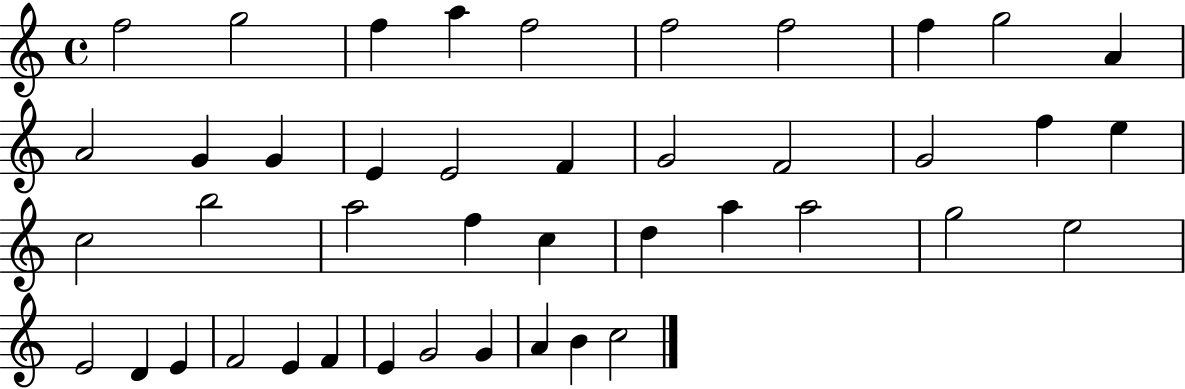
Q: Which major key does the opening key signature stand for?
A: C major